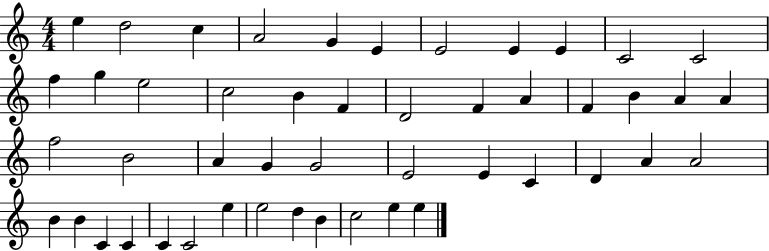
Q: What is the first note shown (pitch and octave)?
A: E5